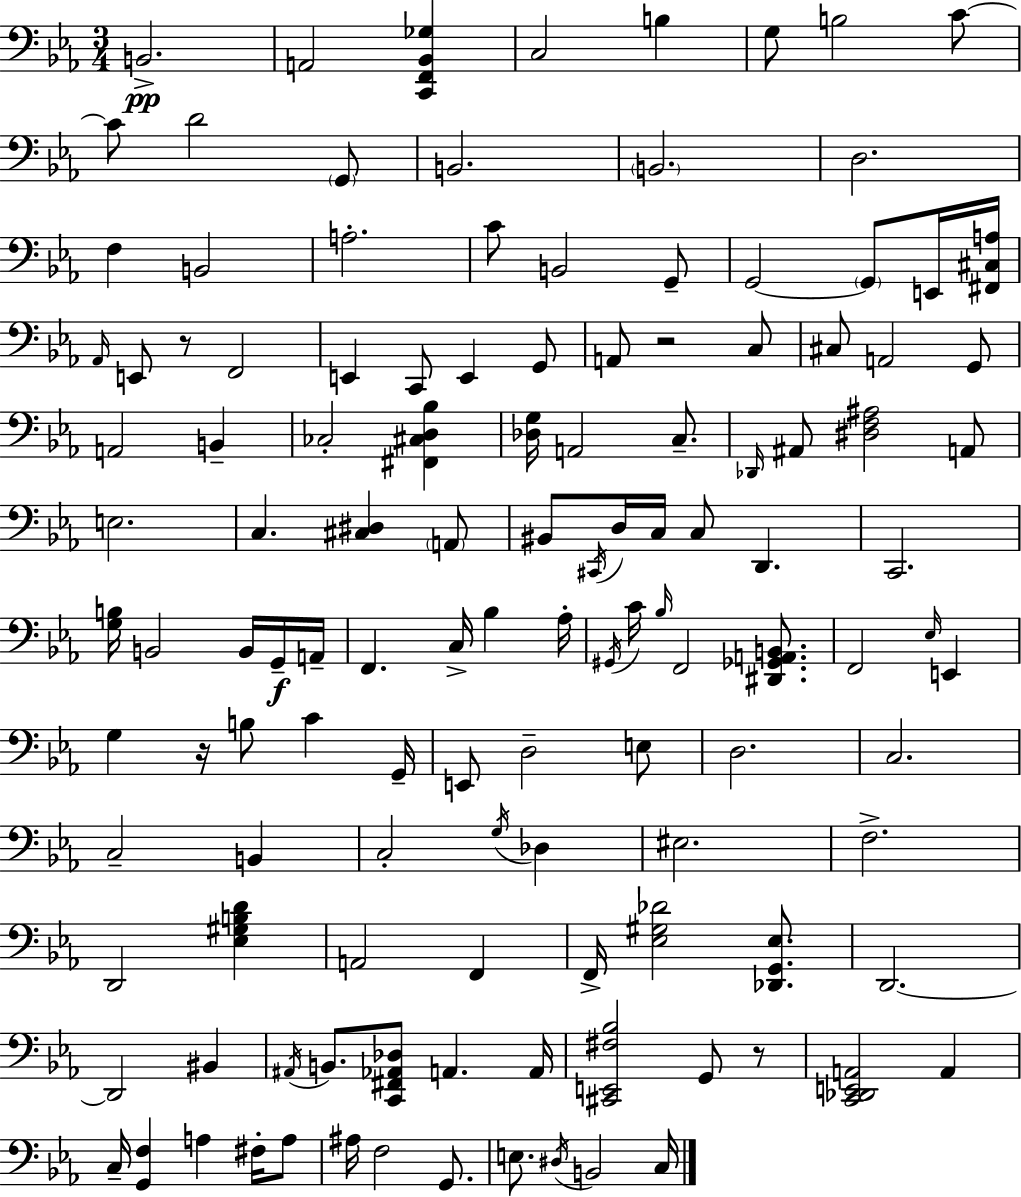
X:1
T:
M:3/4
L:1/8
K:Cm clef=bass
!pp!!accent!=B,,6 | =A,,4 [C,,F,,B,,_G,]2 | C,4 =B,2 | G, =B,4 C- |
C D4 G,, | =B,,6 | =B,,6 | D,6 |
F,2 =B,,4 | .=A,6 | C =B,,4 !tenuto!G,, | G,,4- G,, =E,,/2 [^F,,^C,=A,]/2 |
{A,,/2} =E,, z F,,4 | =E,,2 C,, =E,,2 G,, | =A,, z4 C, | ^C, =A,,4 G,, |
=A,,4 !tenuto!=B,,2 | ._C,4 [^F,,^C,D,B,]2 | [_D,G,]/2 =A,,4 !tenuto!C,3/2 | {_D,,/2} ^A,, [^D,F,^A,]4 =A,, |
=E,6 | C,3 [^C,^D,]2 =A,, | ^B,, {/^C,,/2} D,/2 =C,/2 =C, D,,3 | C,,6 |
[G,=B,]/2 =B,,4 =B,,/2 !f!!tenuto!G,,/2 !tenuto!=A,,/2 | F,,3 !accent!C,/2 B,2 .A,/2 | {/^G,,/2} C/2 {B,/2} F,,4 [^D,,_G,,=A,,=B,,]3/2 | F,,4 {E,/2} =E,,2 |
G,2 z/2 =B, C2 !tenuto!G,,/2 | =E,, !tenuto!D,4 =E, | D,6 | C,6 |
!tenuto!C,4 =B,,2 | .C,4 {/G,/2} _D,2 | ^E,6 | !accent!F,6 |
D,,4 [E,^G,=B,D]2 | =A,,4 F,,2 | !accent!F,,/2 [E,^G,_D]4 [_D,,=G,,E,]3/2 | D,,6- |
D,,4 ^B,,2 | {/^A,,/2} =B,,3/2 [C,,^F,,_A,,_D,] =A,,3 =A,,/2 | [^C,,=E,,^F,B,]4 G,, z | [C,,_D,,=E,,=A,,]4 =A,,2 |
!tenuto!C,/2 [G,,F,]2 =A,2 .^F,/2 =A, | ^A,/2 F,4 G,,3/2 | =E,3/2 {/^D,/2} =B,,4 C,/2 |]